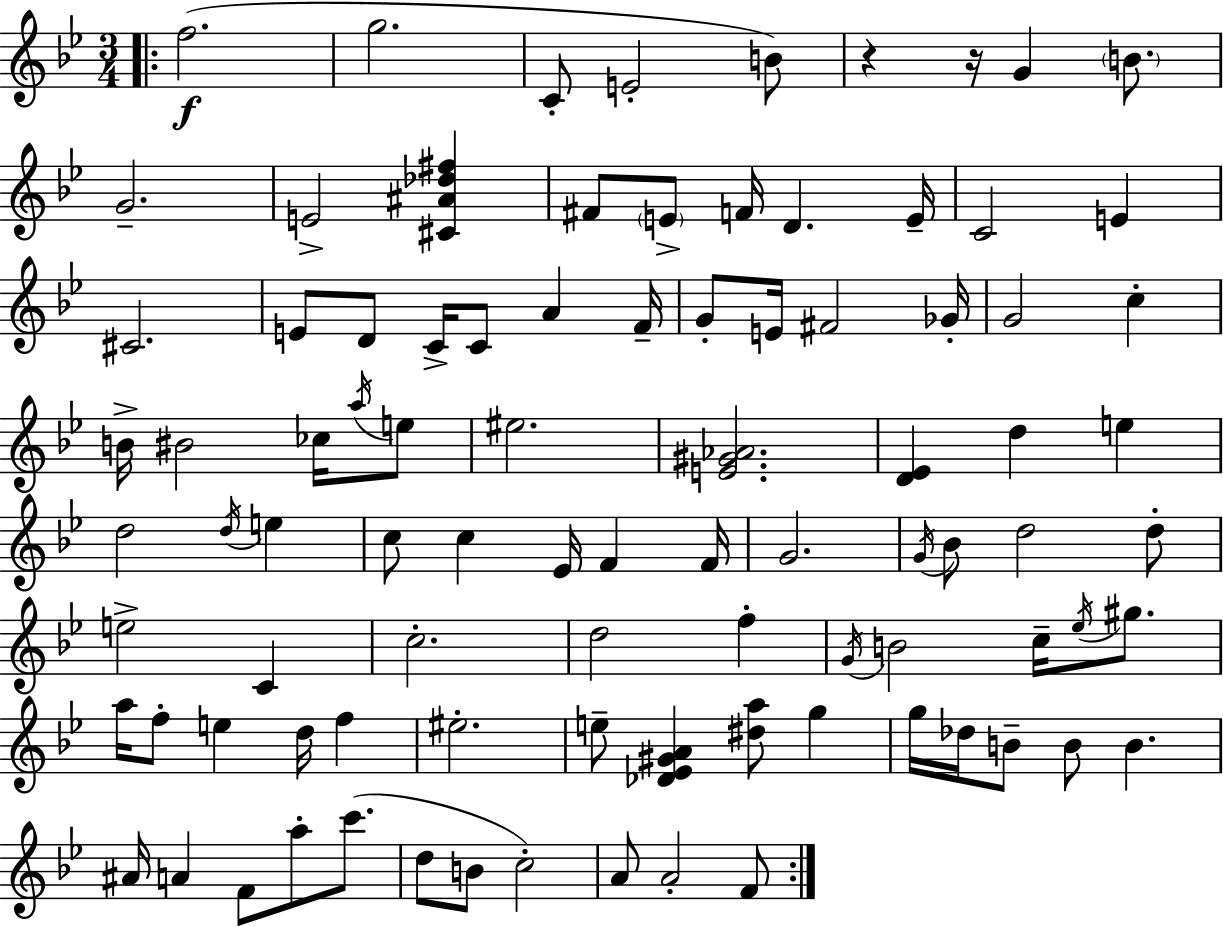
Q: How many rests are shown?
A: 2